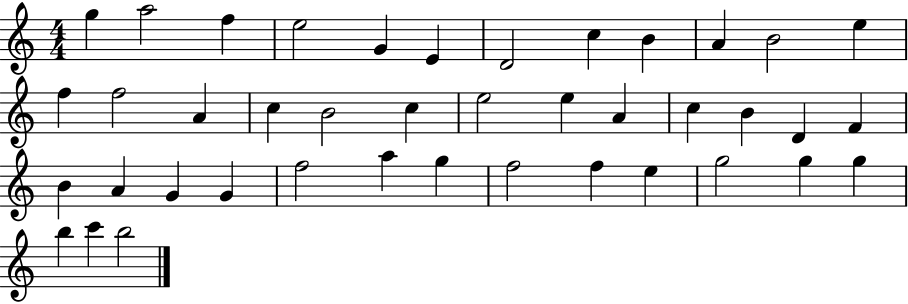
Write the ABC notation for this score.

X:1
T:
M:4/4
L:1/8
K:C
g2 a4 f2 | e4 G2 E2 | D4 c2 B2 | A2 B4 e2 |
f2 f4 A2 | c2 B4 c2 | e4 e2 A2 | c2 B2 D2 F2 |
B2 A2 G2 G2 | f4 a2 g2 | f4 f2 e2 | g4 g2 g2 |
b2 c'2 b4 |]